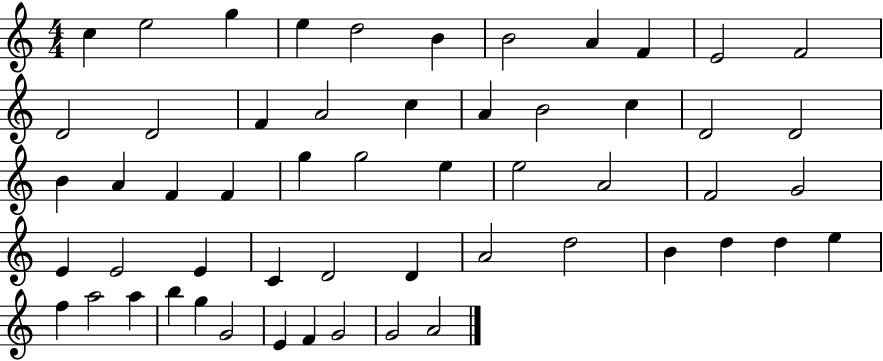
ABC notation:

X:1
T:
M:4/4
L:1/8
K:C
c2 e4 g2 | e2 d4 B2 | B4 A2 F2 | E4 F4 |
D4 D4 | F2 A4 c2 | A2 B4 c2 | D4 D4 |
B2 A2 F2 F2 | g2 g4 e2 | e4 A4 | F4 G4 |
E2 E4 E2 | C2 D4 D2 | A4 d4 | B2 d2 d2 e2 |
f2 a4 a2 | b2 g2 G4 | E2 F2 G4 | G4 A4 |]